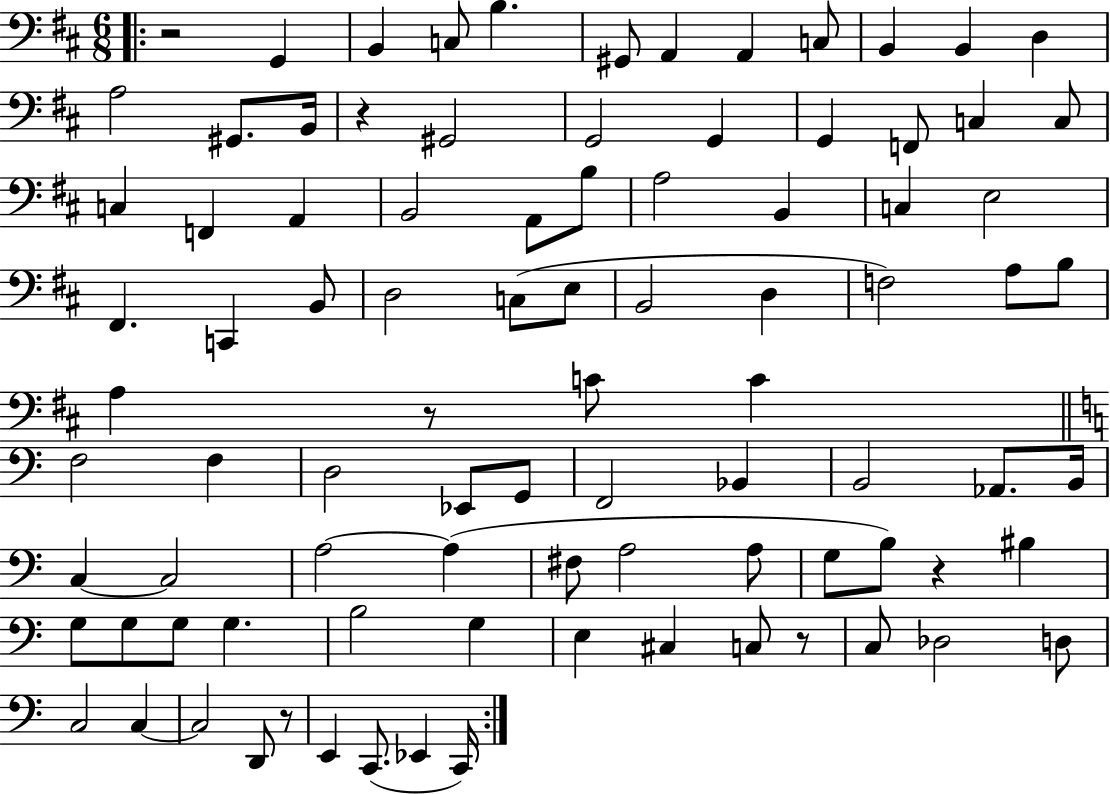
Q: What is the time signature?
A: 6/8